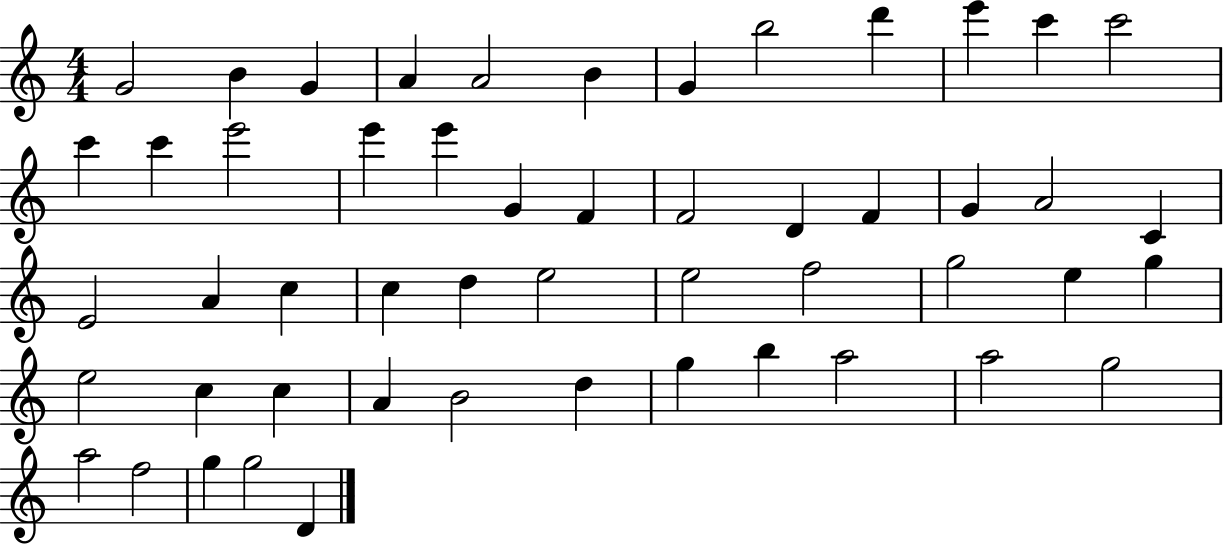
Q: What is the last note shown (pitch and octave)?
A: D4